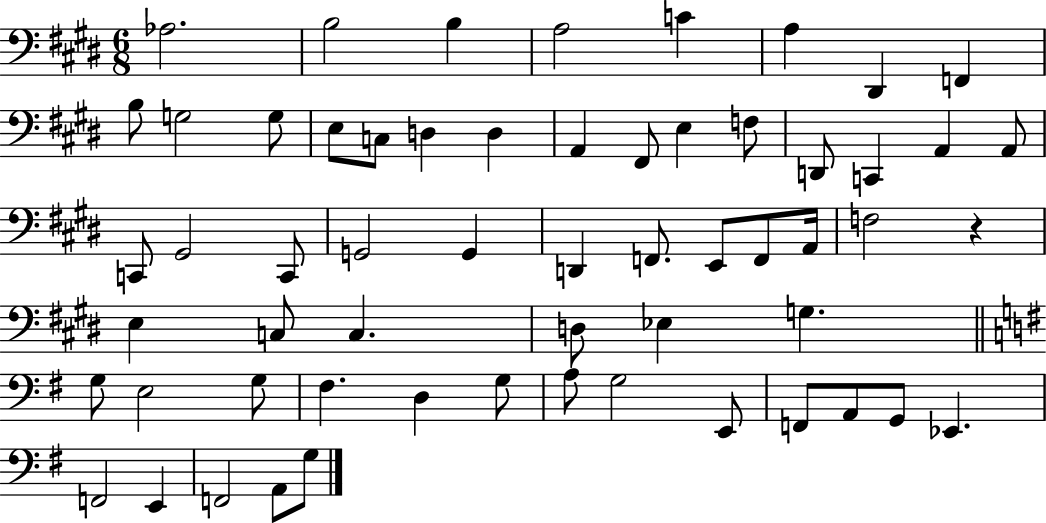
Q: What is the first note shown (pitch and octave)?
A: Ab3